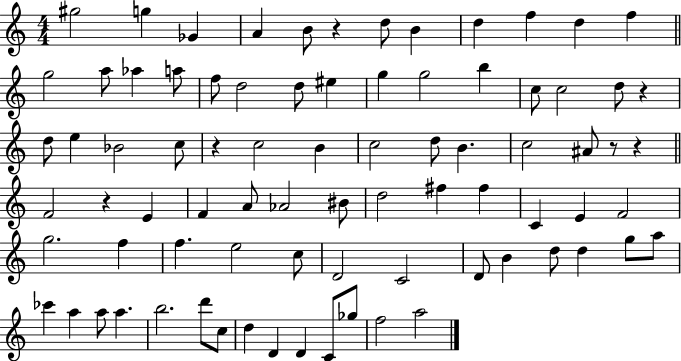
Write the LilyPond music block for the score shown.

{
  \clef treble
  \numericTimeSignature
  \time 4/4
  \key c \major
  gis''2 g''4 ges'4 | a'4 b'8 r4 d''8 b'4 | d''4 f''4 d''4 f''4 | \bar "||" \break \key c \major g''2 a''8 aes''4 a''8 | f''8 d''2 d''8 eis''4 | g''4 g''2 b''4 | c''8 c''2 d''8 r4 | \break d''8 e''4 bes'2 c''8 | r4 c''2 b'4 | c''2 d''8 b'4. | c''2 ais'8 r8 r4 | \break \bar "||" \break \key c \major f'2 r4 e'4 | f'4 a'8 aes'2 bis'8 | d''2 fis''4 fis''4 | c'4 e'4 f'2 | \break g''2. f''4 | f''4. e''2 c''8 | d'2 c'2 | d'8 b'4 d''8 d''4 g''8 a''8 | \break ces'''4 a''4 a''8 a''4. | b''2. d'''8 c''8 | d''4 d'4 d'4 c'8 ges''8 | f''2 a''2 | \break \bar "|."
}